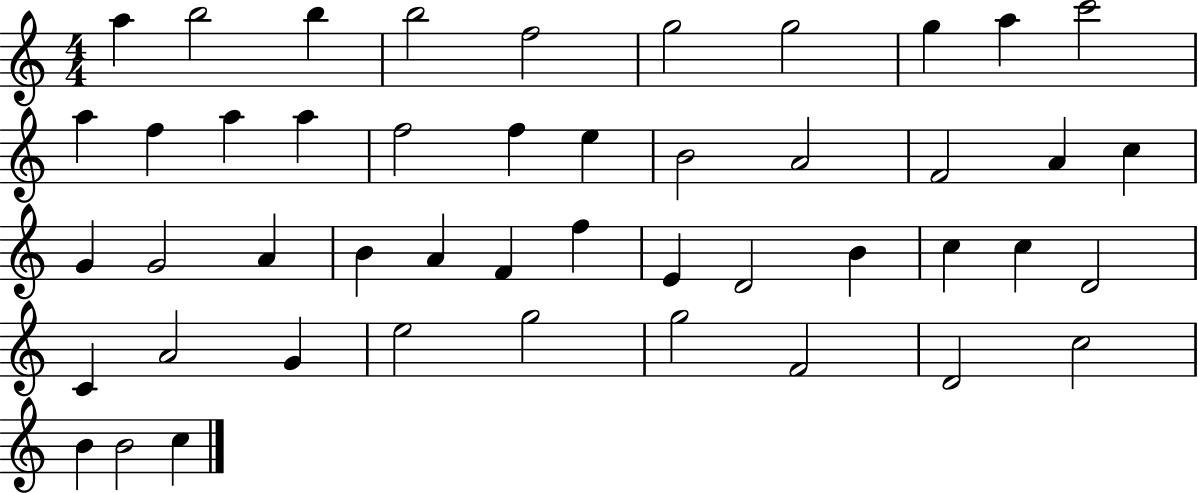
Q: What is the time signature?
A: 4/4